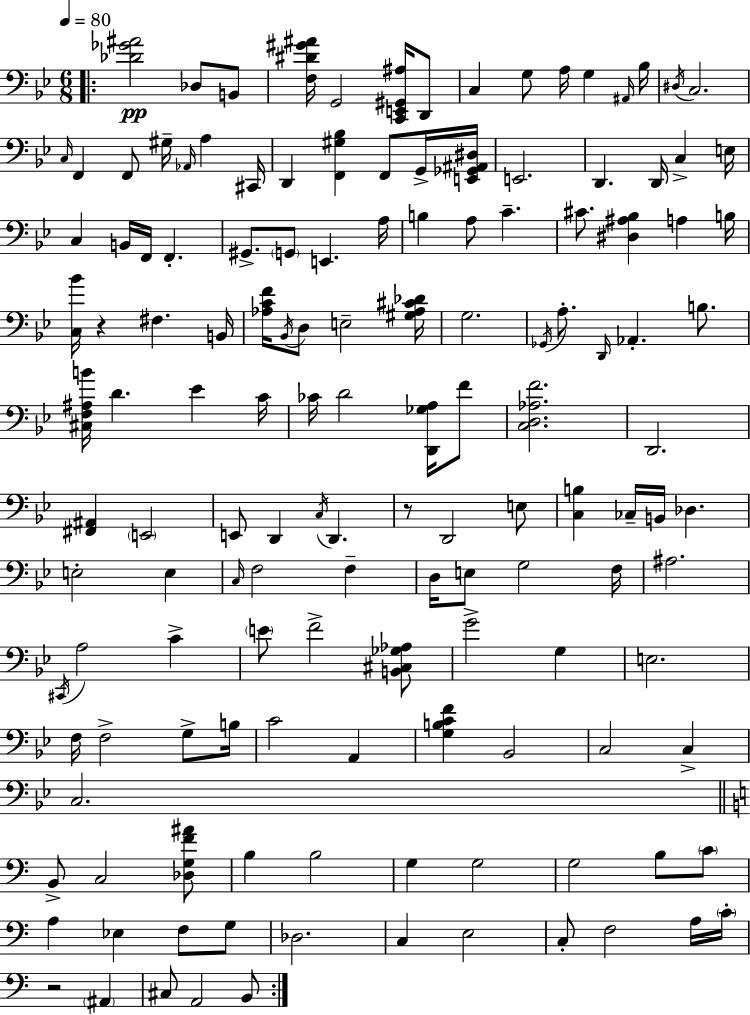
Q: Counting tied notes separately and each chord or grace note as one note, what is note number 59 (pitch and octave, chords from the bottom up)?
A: D2